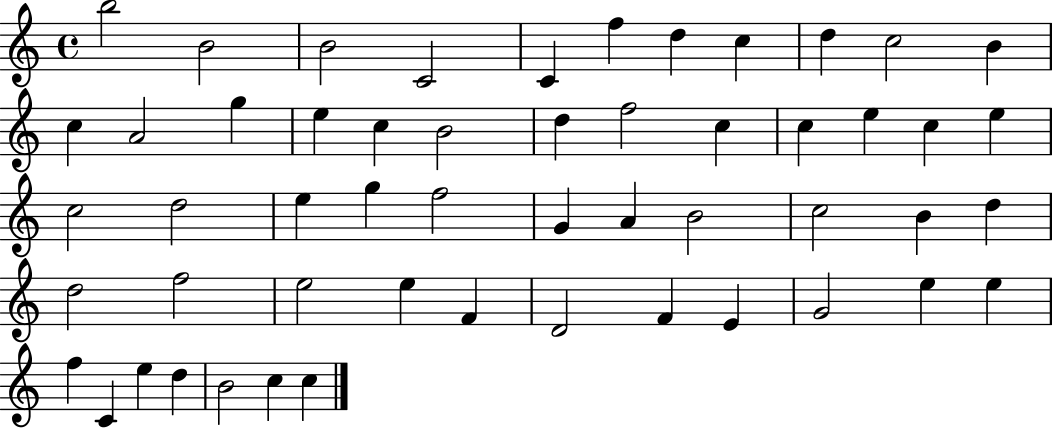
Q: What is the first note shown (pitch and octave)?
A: B5